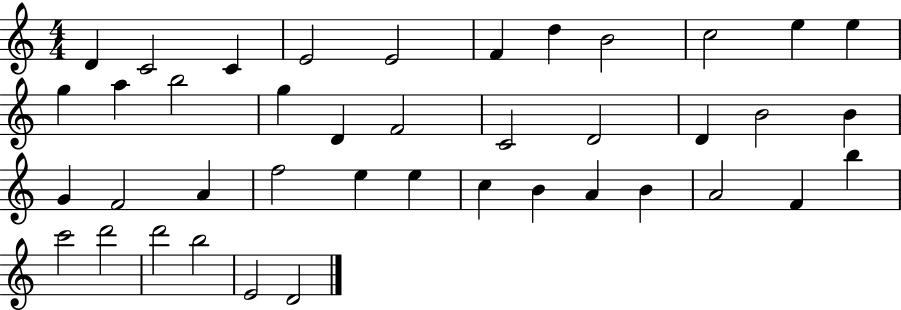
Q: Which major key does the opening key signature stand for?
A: C major